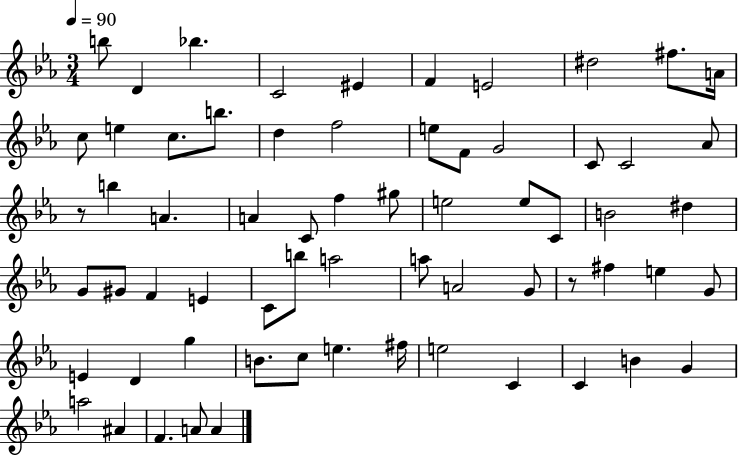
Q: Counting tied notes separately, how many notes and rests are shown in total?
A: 65